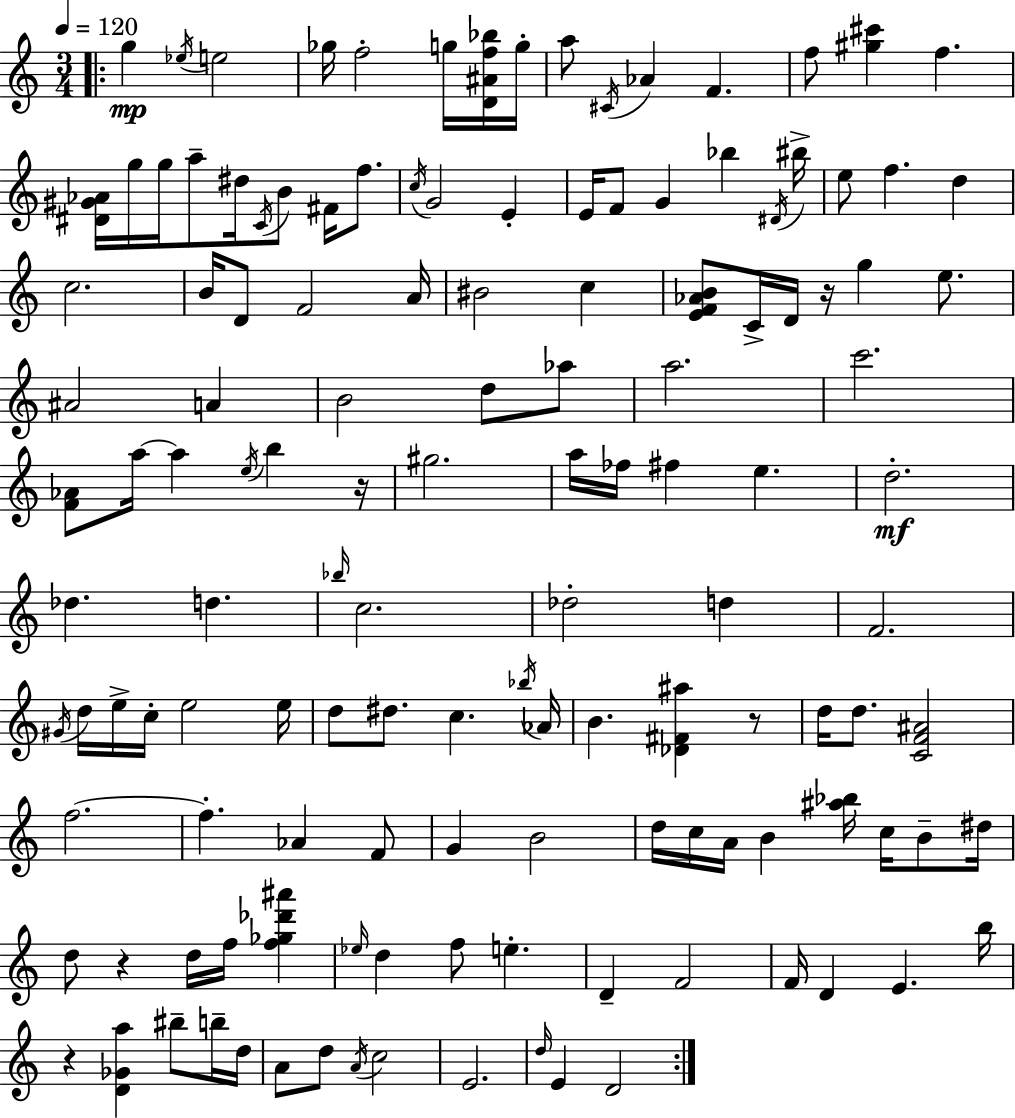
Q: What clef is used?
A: treble